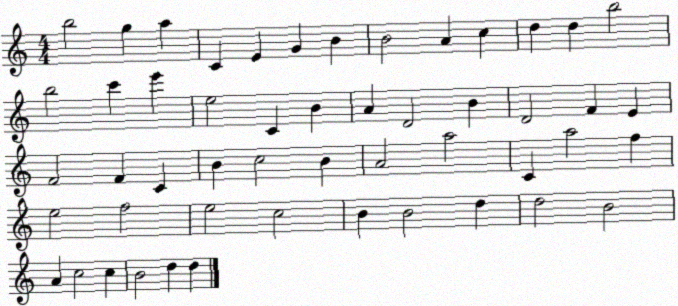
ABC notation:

X:1
T:
M:4/4
L:1/8
K:C
b4 g2 a2 | C2 E2 G2 B2 | B4 A2 c2 | d2 d2 b4 |
b4 c'2 e'2 | e4 C2 B2 | A2 D4 B2 | D4 F2 E2 |
F4 F2 C2 | B2 c4 B2 | A4 a4 | C2 a4 f2 |
e4 f4 | e4 c4 | B2 B4 d2 | d4 B4 |
A2 c4 c2 | B4 d2 d2 |]